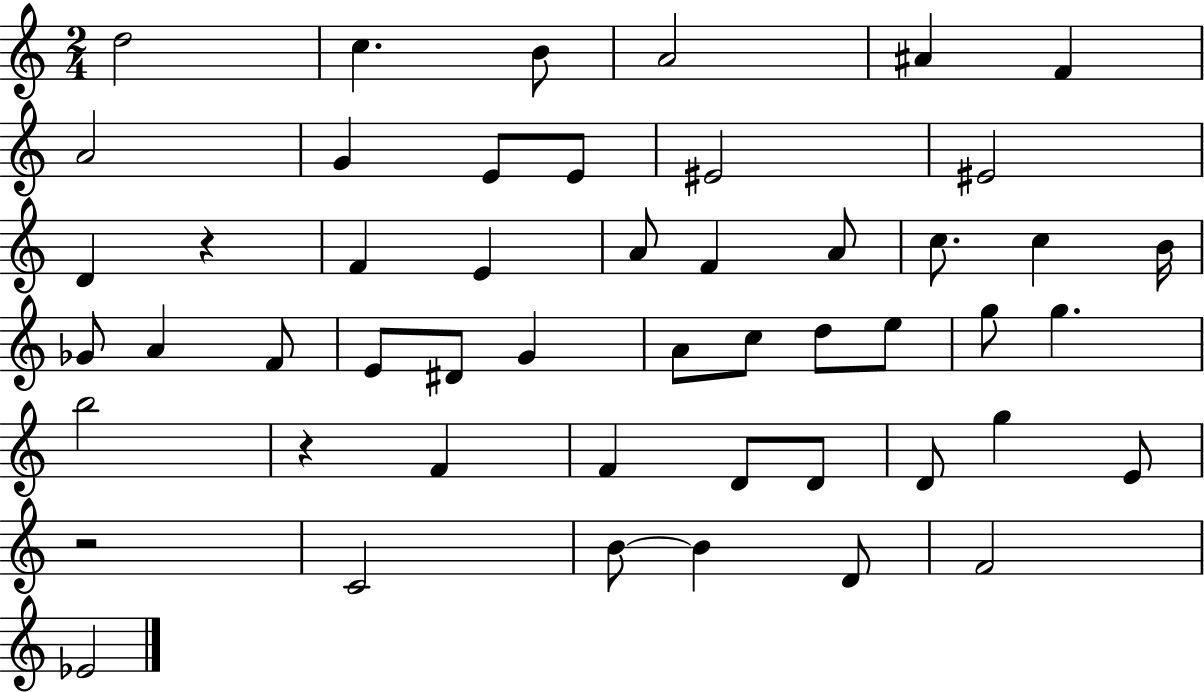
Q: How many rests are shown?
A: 3